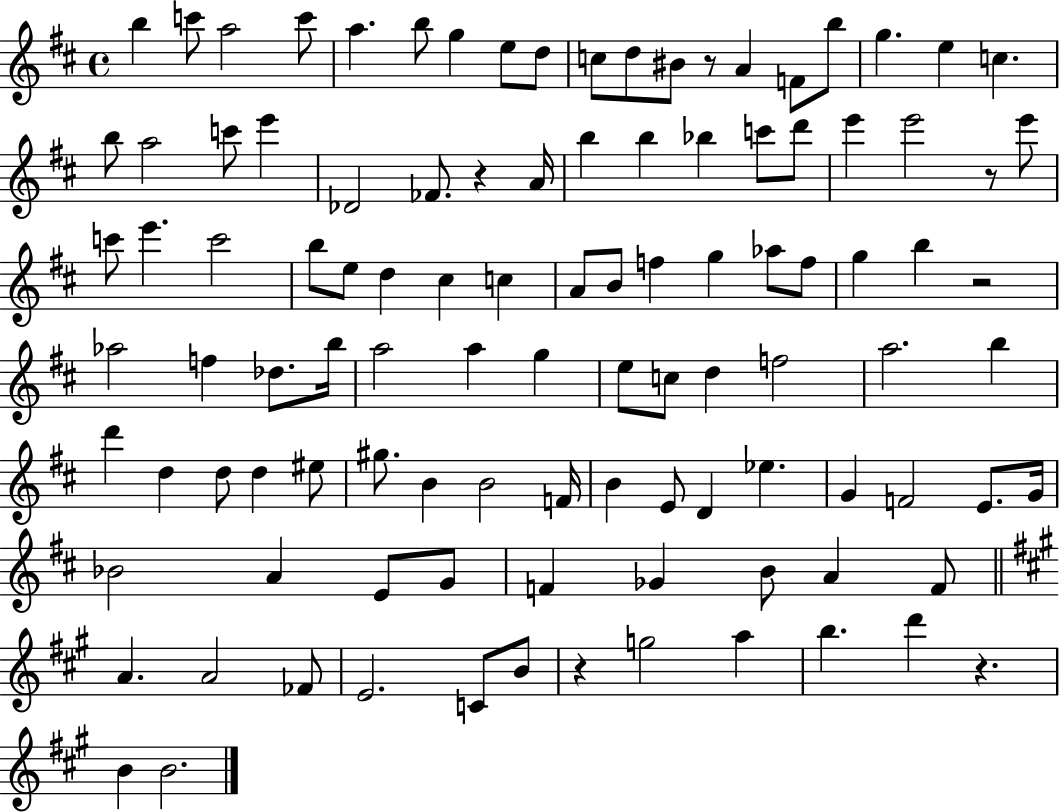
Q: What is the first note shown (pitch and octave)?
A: B5